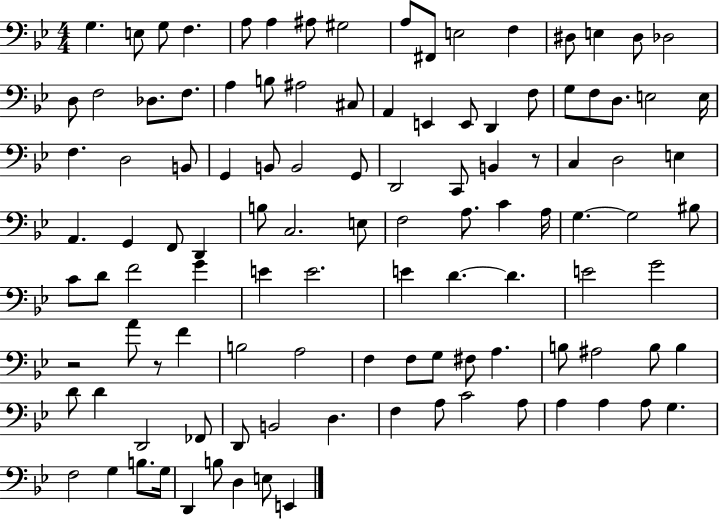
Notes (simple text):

G3/q. E3/e G3/e F3/q. A3/e A3/q A#3/e G#3/h A3/e F#2/e E3/h F3/q D#3/e E3/q D#3/e Db3/h D3/e F3/h Db3/e. F3/e. A3/q B3/e A#3/h C#3/e A2/q E2/q E2/e D2/q F3/e G3/e F3/e D3/e. E3/h E3/s F3/q. D3/h B2/e G2/q B2/e B2/h G2/e D2/h C2/e B2/q R/e C3/q D3/h E3/q A2/q. G2/q F2/e D2/q B3/e C3/h. E3/e F3/h A3/e. C4/q A3/s G3/q. G3/h B#3/e C4/e D4/e F4/h G4/q E4/q E4/h. E4/q D4/q. D4/q. E4/h G4/h R/h A4/e R/e F4/q B3/h A3/h F3/q F3/e G3/e F#3/e A3/q. B3/e A#3/h B3/e B3/q D4/e D4/q D2/h Fb2/e D2/e B2/h D3/q. F3/q A3/e C4/h A3/e A3/q A3/q A3/e G3/q. F3/h G3/q B3/e. G3/s D2/q B3/e D3/q E3/e E2/q